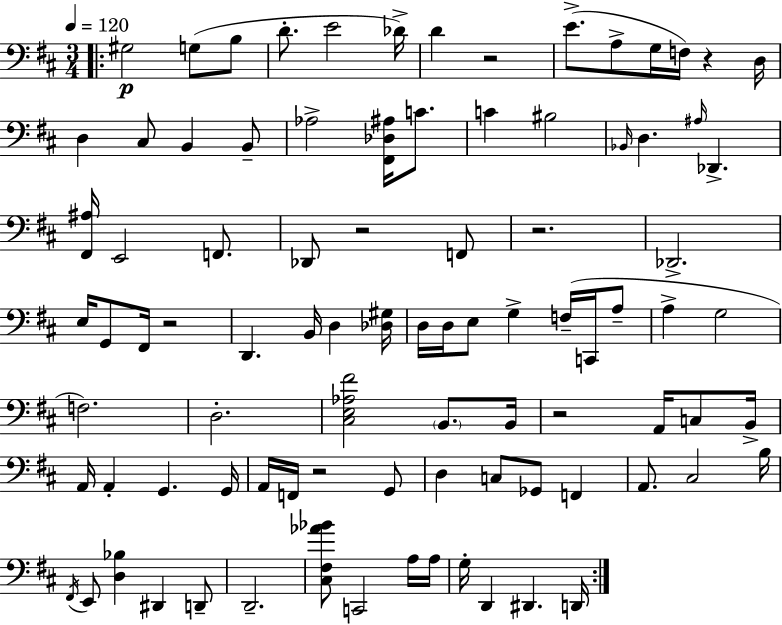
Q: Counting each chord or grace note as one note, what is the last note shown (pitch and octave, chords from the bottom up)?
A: D2